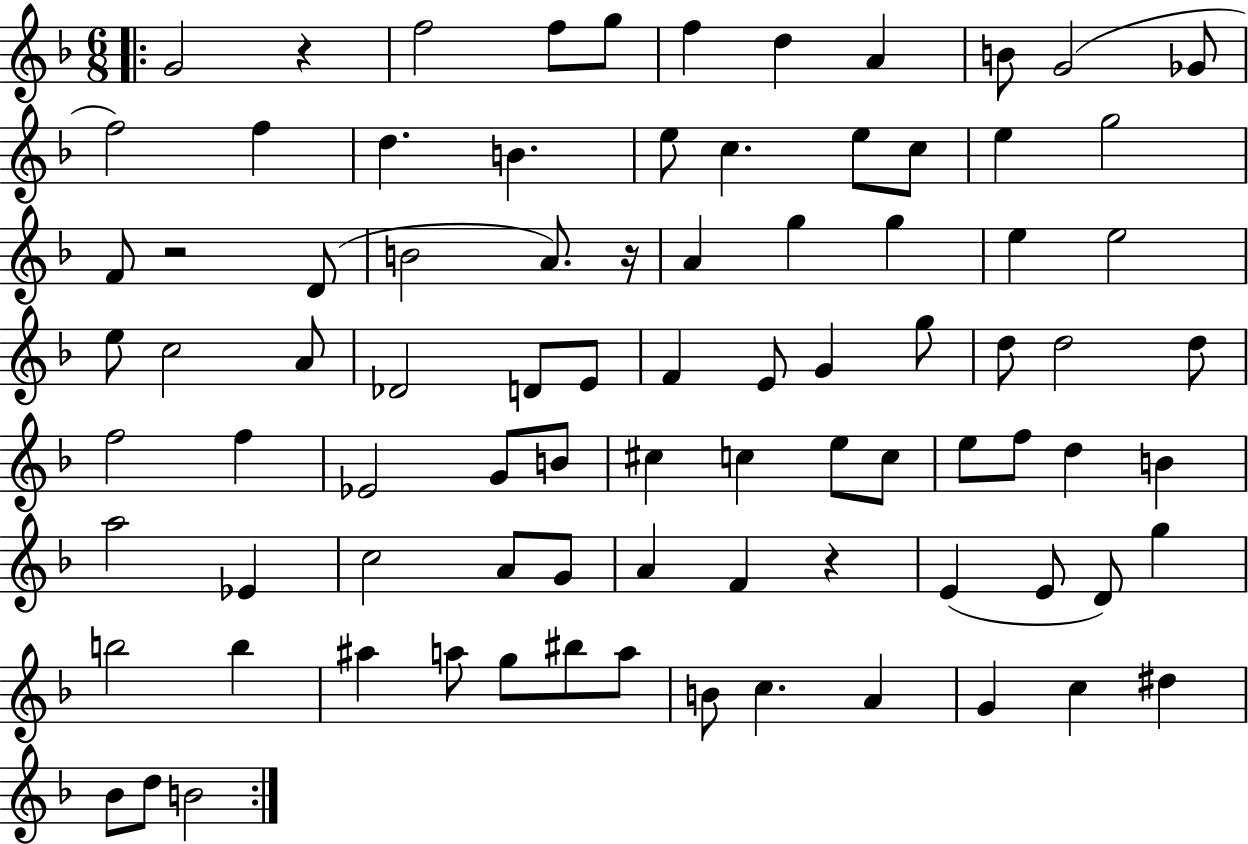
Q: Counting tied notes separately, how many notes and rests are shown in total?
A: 86